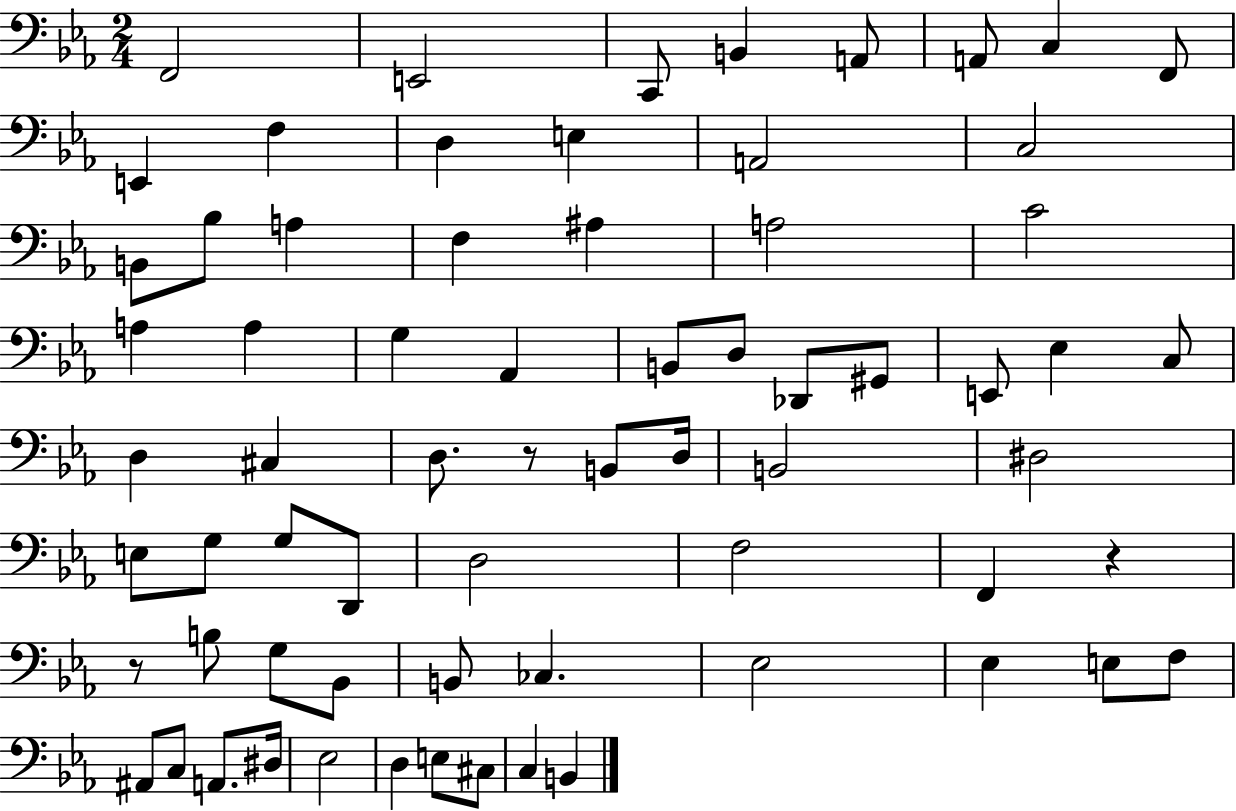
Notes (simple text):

F2/h E2/h C2/e B2/q A2/e A2/e C3/q F2/e E2/q F3/q D3/q E3/q A2/h C3/h B2/e Bb3/e A3/q F3/q A#3/q A3/h C4/h A3/q A3/q G3/q Ab2/q B2/e D3/e Db2/e G#2/e E2/e Eb3/q C3/e D3/q C#3/q D3/e. R/e B2/e D3/s B2/h D#3/h E3/e G3/e G3/e D2/e D3/h F3/h F2/q R/q R/e B3/e G3/e Bb2/e B2/e Cb3/q. Eb3/h Eb3/q E3/e F3/e A#2/e C3/e A2/e. D#3/s Eb3/h D3/q E3/e C#3/e C3/q B2/q